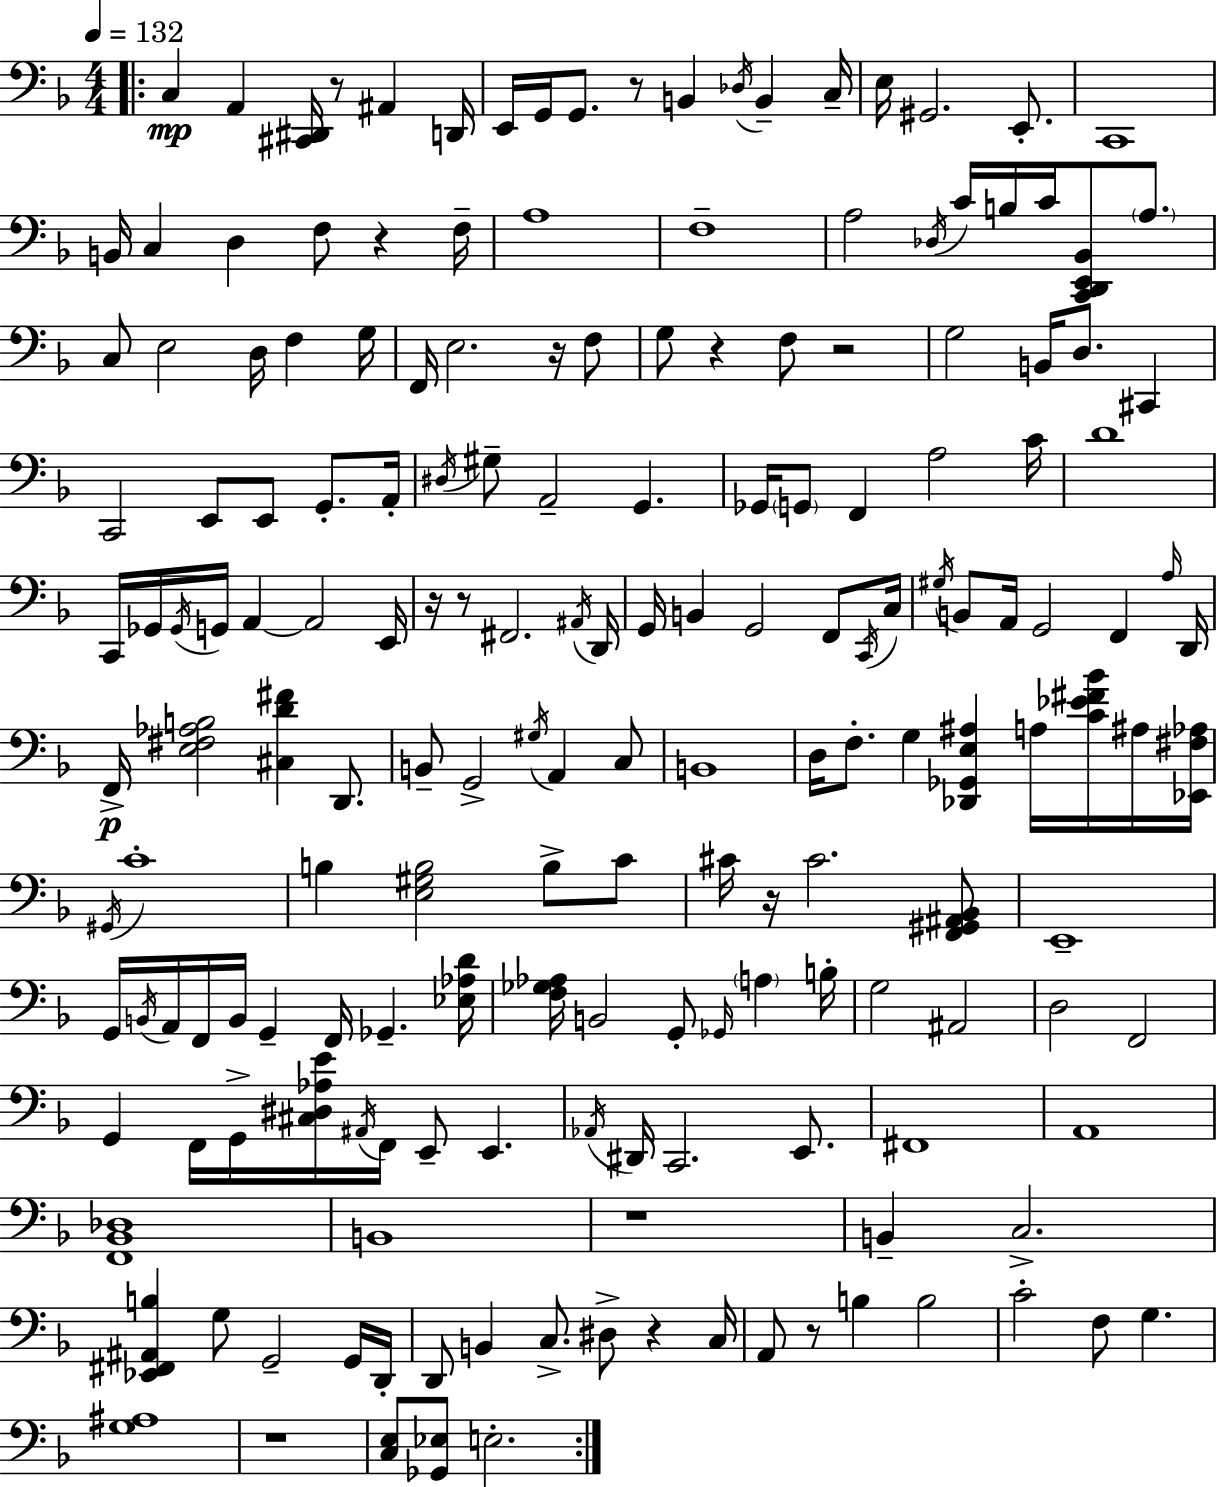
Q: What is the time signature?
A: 4/4